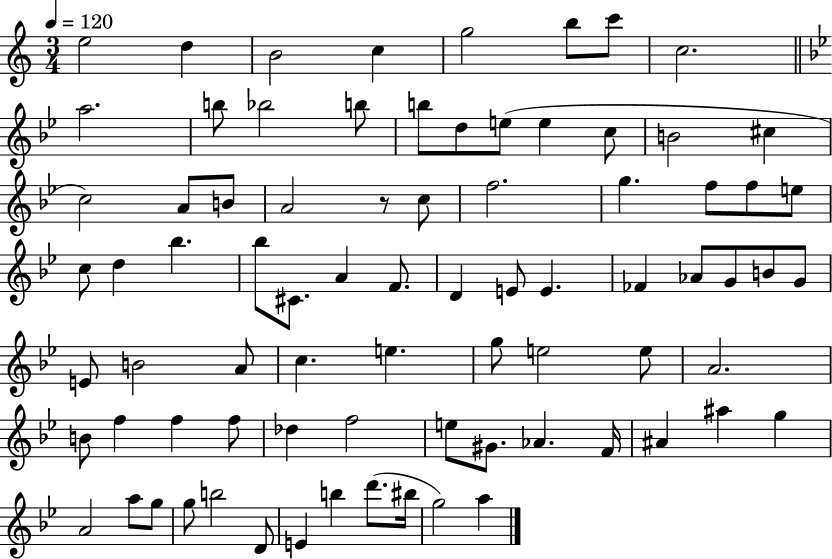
{
  \clef treble
  \numericTimeSignature
  \time 3/4
  \key c \major
  \tempo 4 = 120
  e''2 d''4 | b'2 c''4 | g''2 b''8 c'''8 | c''2. | \break \bar "||" \break \key bes \major a''2. | b''8 bes''2 b''8 | b''8 d''8 e''8( e''4 c''8 | b'2 cis''4 | \break c''2) a'8 b'8 | a'2 r8 c''8 | f''2. | g''4. f''8 f''8 e''8 | \break c''8 d''4 bes''4. | bes''8 cis'8. a'4 f'8. | d'4 e'8 e'4. | fes'4 aes'8 g'8 b'8 g'8 | \break e'8 b'2 a'8 | c''4. e''4. | g''8 e''2 e''8 | a'2. | \break b'8 f''4 f''4 f''8 | des''4 f''2 | e''8 gis'8. aes'4. f'16 | ais'4 ais''4 g''4 | \break a'2 a''8 g''8 | g''8 b''2 d'8 | e'4 b''4 d'''8.( bis''16 | g''2) a''4 | \break \bar "|."
}